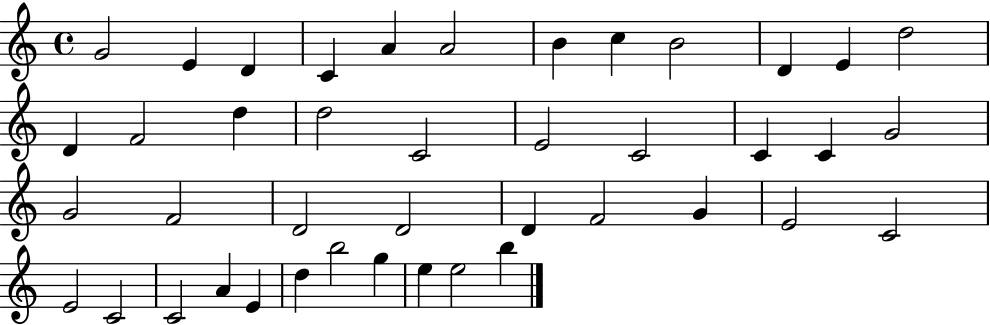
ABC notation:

X:1
T:
M:C
L:1/8
K:C
G4 E2 D2 | C2 A2 A4 | B2 c2 B4 | D2 E2 d4 |
D2 F4 d2 | d4 C4 | E4 C4 | C2 C2 G4 |
G4 F4 | D4 D4 | D2 F4 G2 | E4 C4 |
E4 C4 | C4 A2 E2 | d2 b4 g2 | e2 e4 b2 |]